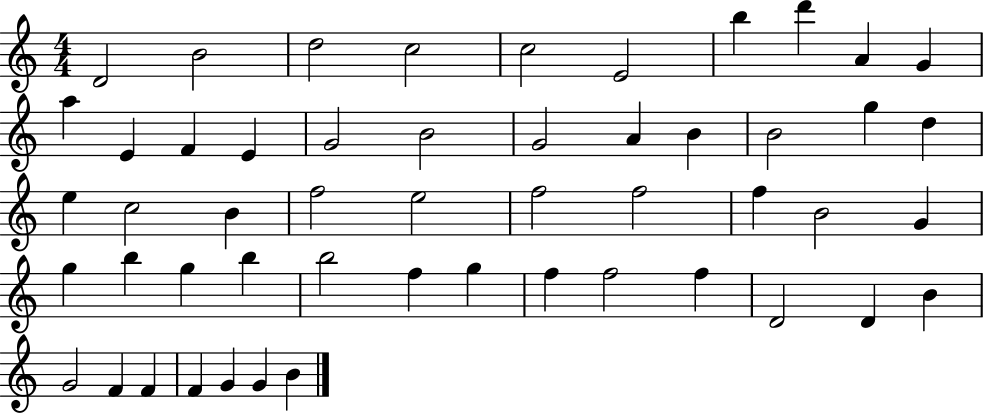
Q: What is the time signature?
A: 4/4